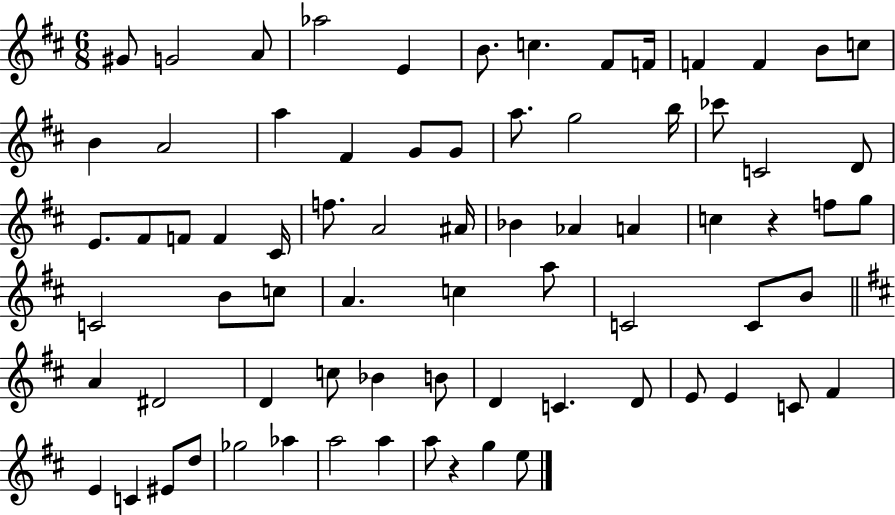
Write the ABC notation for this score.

X:1
T:
M:6/8
L:1/8
K:D
^G =G4 A | _a4 E2 | B3/2 =c3 F =F/2 | =F2 =F2 B =c |
B2 A4 | a2 F2 G G | a3/2 g4 b/2 | _c' =C4 D |
E3/2 F =F =F2 C/2 | =f3/2 A4 ^A/2 | _B2 _A2 =A2 | =c2 z2 =f g |
=C4 B =c | A3 =c2 a | =C4 =C B ||
K:D
A2 ^D4 | D2 =c _B2 =B | D2 =C3 D | E E2 =C F2 |
E2 =C2 ^E d | _g4 _a2 | a4 a2 | a z2 g2 e |]